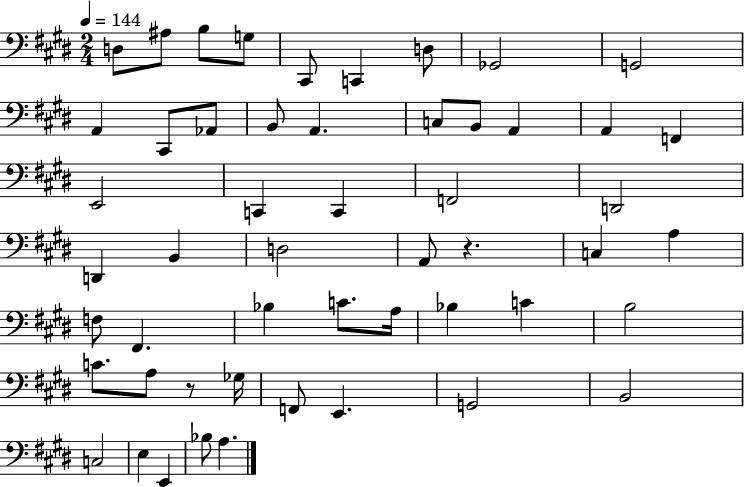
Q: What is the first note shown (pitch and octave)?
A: D3